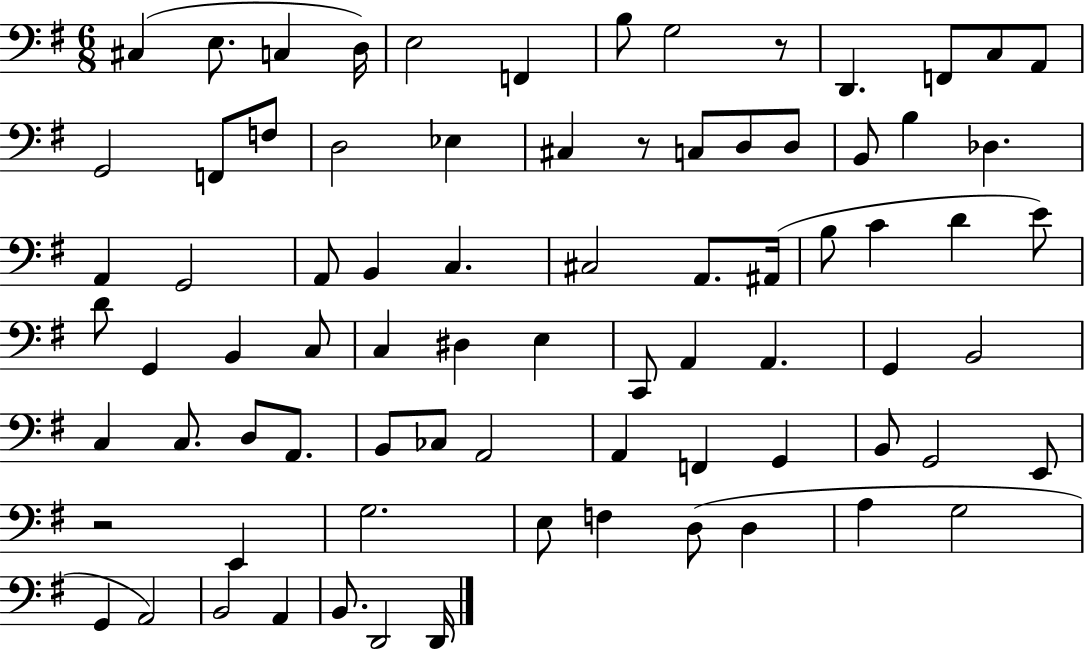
{
  \clef bass
  \numericTimeSignature
  \time 6/8
  \key g \major
  cis4( e8. c4 d16) | e2 f,4 | b8 g2 r8 | d,4. f,8 c8 a,8 | \break g,2 f,8 f8 | d2 ees4 | cis4 r8 c8 d8 d8 | b,8 b4 des4. | \break a,4 g,2 | a,8 b,4 c4. | cis2 a,8. ais,16( | b8 c'4 d'4 e'8) | \break d'8 g,4 b,4 c8 | c4 dis4 e4 | c,8 a,4 a,4. | g,4 b,2 | \break c4 c8. d8 a,8. | b,8 ces8 a,2 | a,4 f,4 g,4 | b,8 g,2 e,8 | \break r2 e,4 | g2. | e8 f4 d8( d4 | a4 g2 | \break g,4 a,2) | b,2 a,4 | b,8. d,2 d,16 | \bar "|."
}